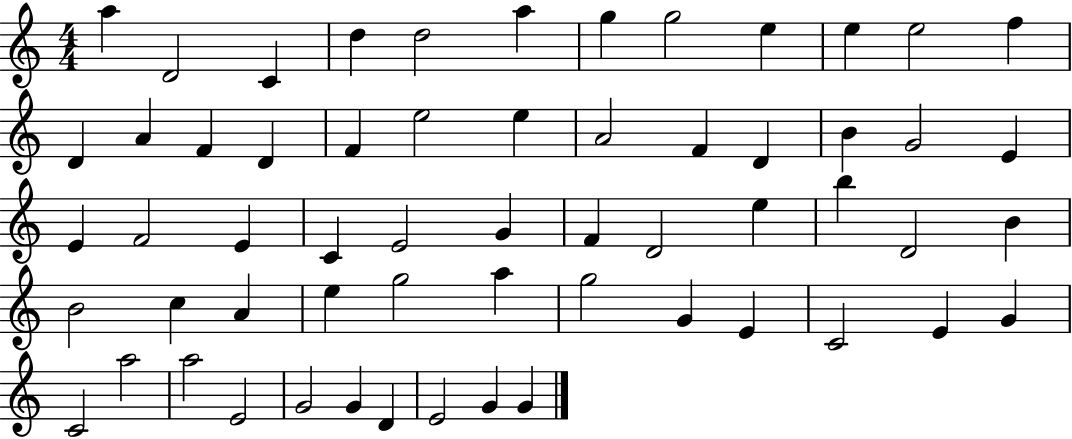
A5/q D4/h C4/q D5/q D5/h A5/q G5/q G5/h E5/q E5/q E5/h F5/q D4/q A4/q F4/q D4/q F4/q E5/h E5/q A4/h F4/q D4/q B4/q G4/h E4/q E4/q F4/h E4/q C4/q E4/h G4/q F4/q D4/h E5/q B5/q D4/h B4/q B4/h C5/q A4/q E5/q G5/h A5/q G5/h G4/q E4/q C4/h E4/q G4/q C4/h A5/h A5/h E4/h G4/h G4/q D4/q E4/h G4/q G4/q